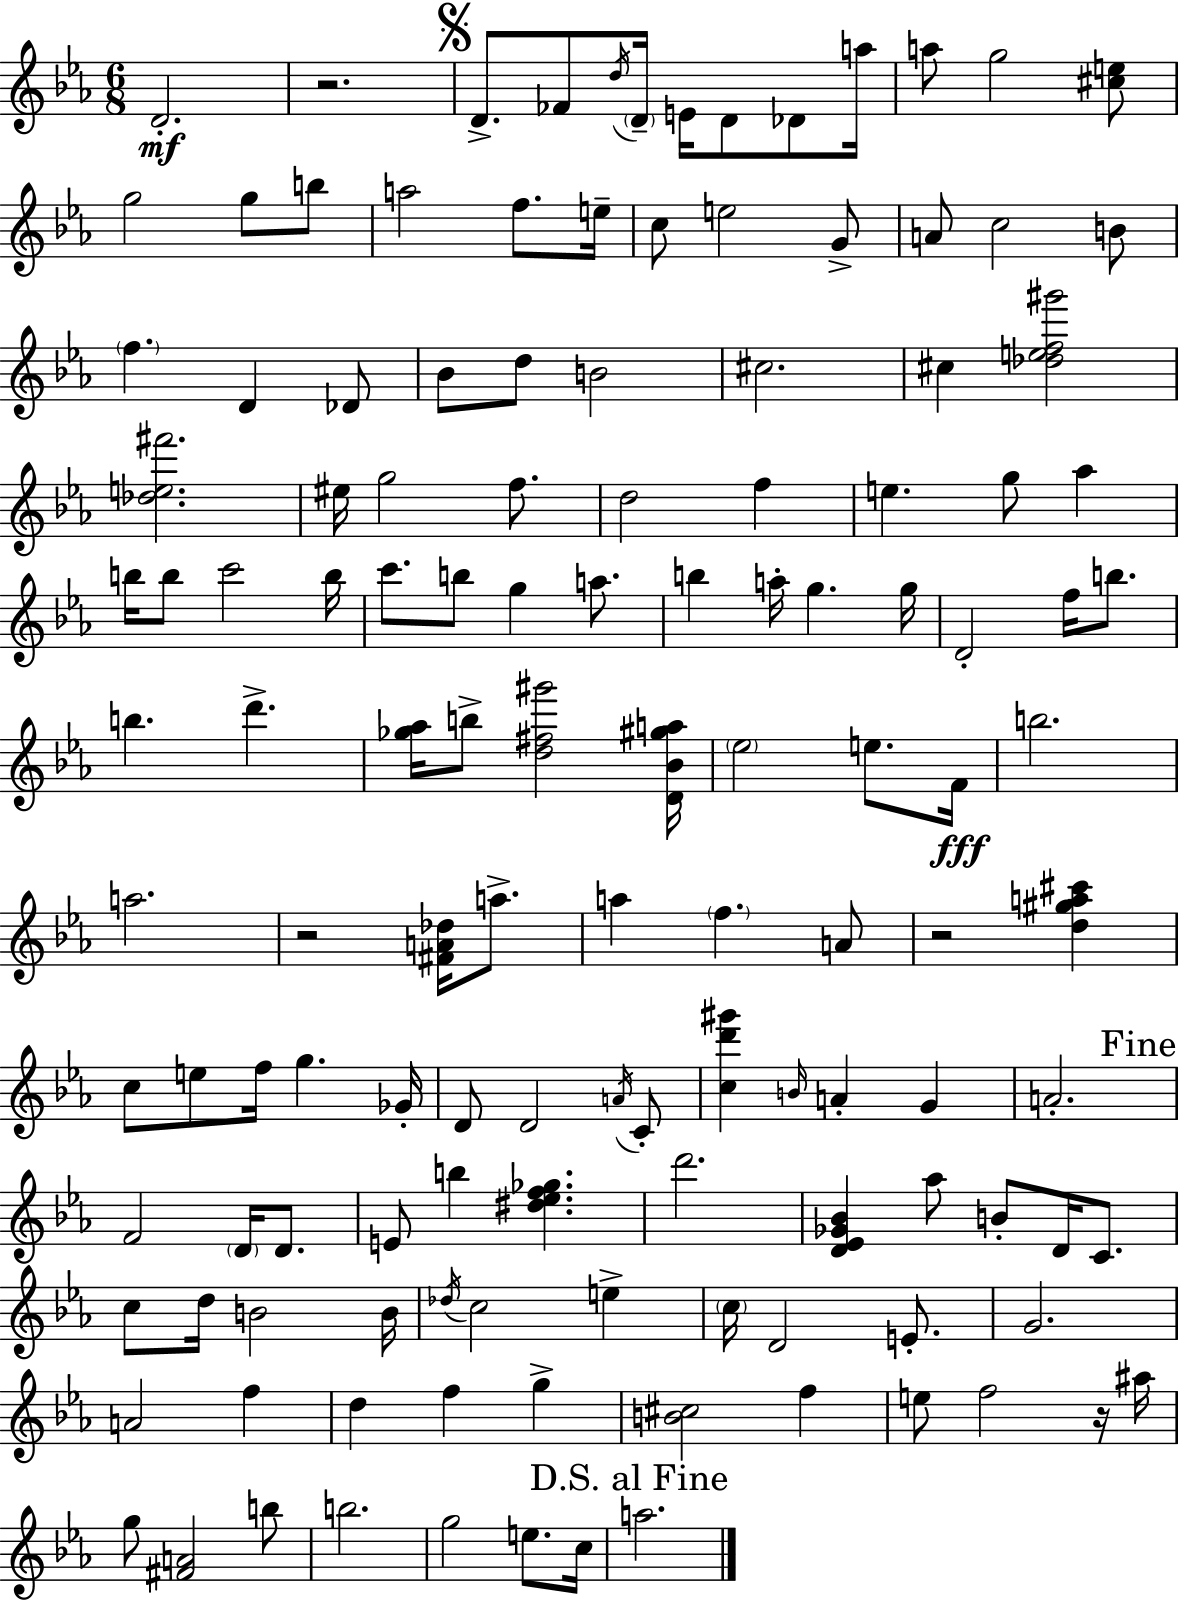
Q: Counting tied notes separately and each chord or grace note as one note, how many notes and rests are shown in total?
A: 133